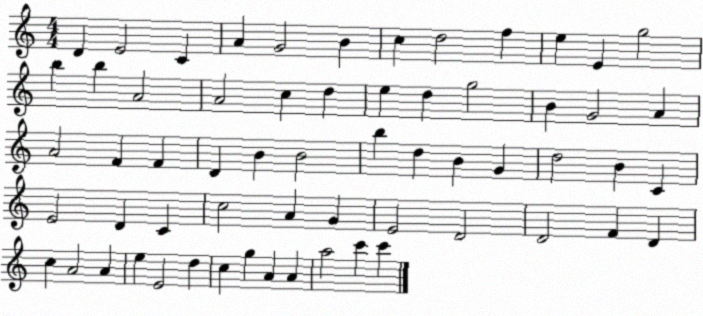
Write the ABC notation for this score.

X:1
T:
M:4/4
L:1/8
K:C
D2 E4 C2 | A2 G4 B2 | c2 d4 f2 | e2 E2 g4 |
b2 b2 A4 | A4 c2 d2 | e2 d2 g4 | B2 G4 A2 |
A4 F2 F2 | D2 B2 B4 | b2 d2 B2 G2 | d4 B2 C2 |
E4 D2 C2 | c4 A2 G2 | E4 D4 | D4 F2 D2 |
c2 A4 A2 | e2 E4 d2 | c2 g2 A2 A2 | a4 c'2 c'2 |]